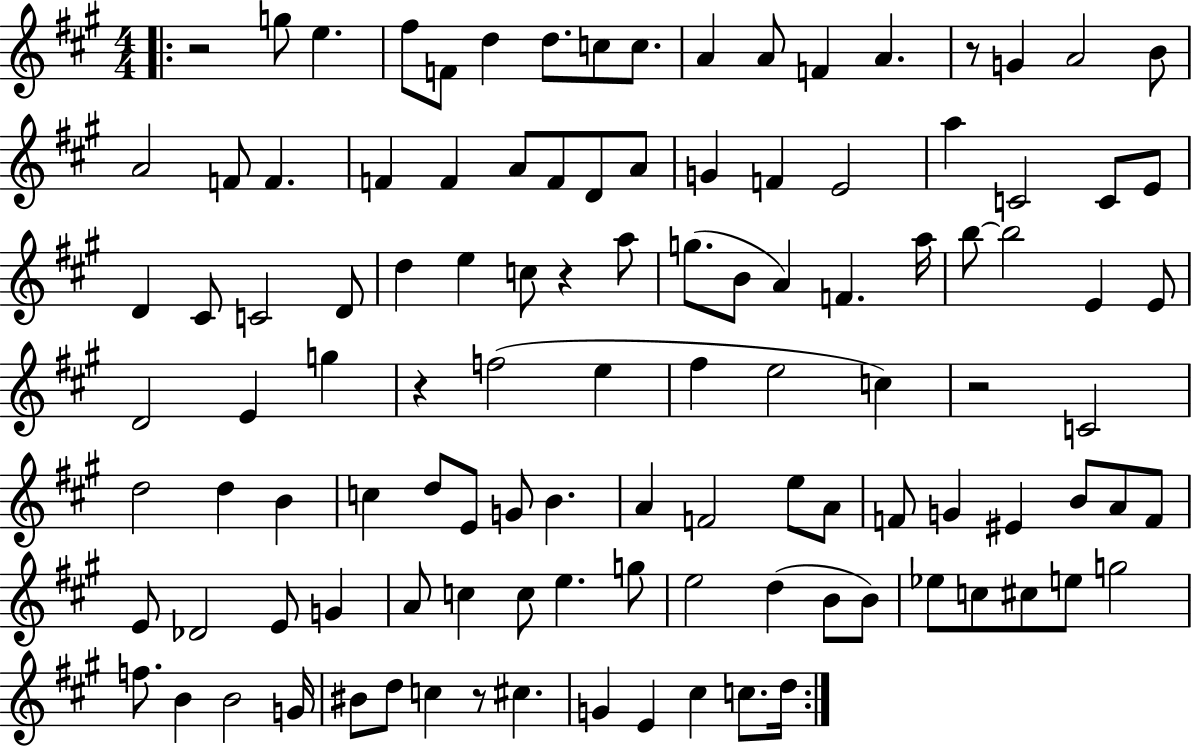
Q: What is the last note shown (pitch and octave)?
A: D5